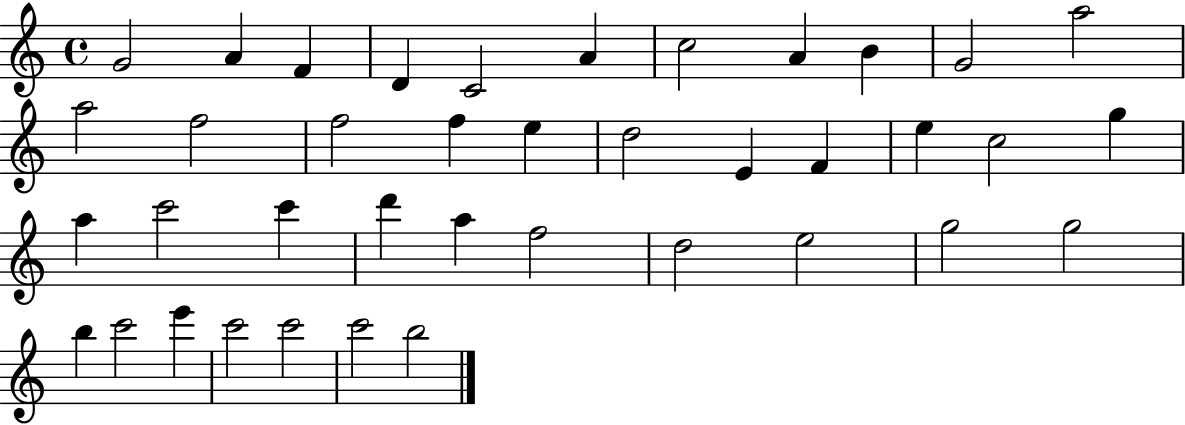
{
  \clef treble
  \time 4/4
  \defaultTimeSignature
  \key c \major
  g'2 a'4 f'4 | d'4 c'2 a'4 | c''2 a'4 b'4 | g'2 a''2 | \break a''2 f''2 | f''2 f''4 e''4 | d''2 e'4 f'4 | e''4 c''2 g''4 | \break a''4 c'''2 c'''4 | d'''4 a''4 f''2 | d''2 e''2 | g''2 g''2 | \break b''4 c'''2 e'''4 | c'''2 c'''2 | c'''2 b''2 | \bar "|."
}